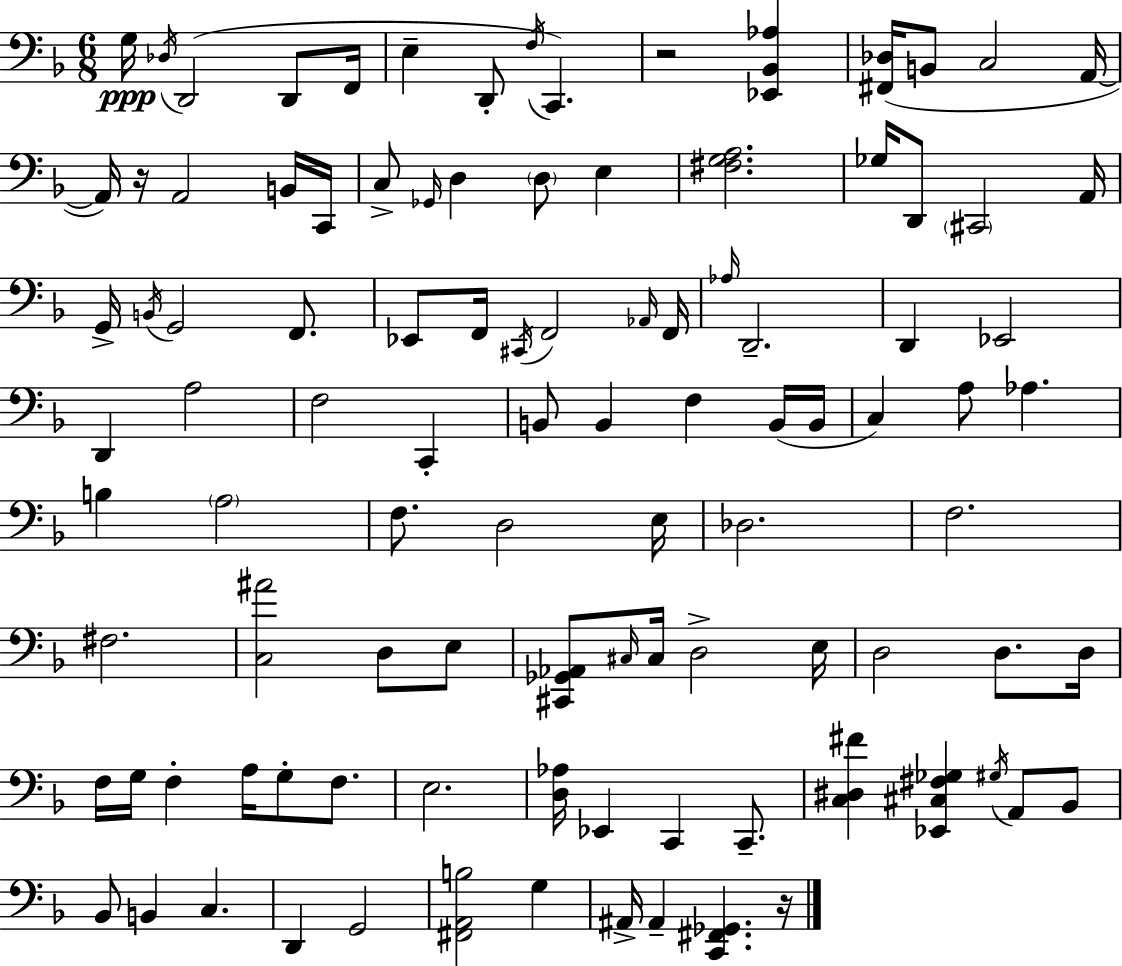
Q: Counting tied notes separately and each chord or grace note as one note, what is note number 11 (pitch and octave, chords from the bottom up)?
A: [F#2,Db3]